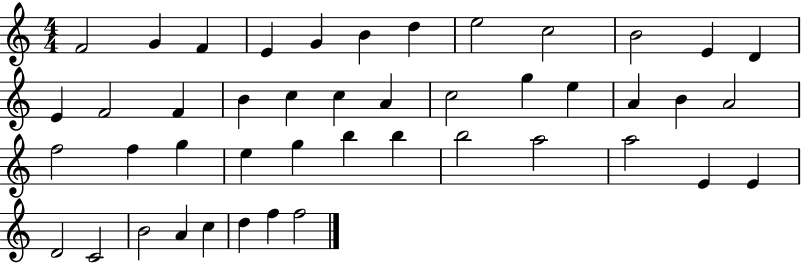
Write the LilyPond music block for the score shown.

{
  \clef treble
  \numericTimeSignature
  \time 4/4
  \key c \major
  f'2 g'4 f'4 | e'4 g'4 b'4 d''4 | e''2 c''2 | b'2 e'4 d'4 | \break e'4 f'2 f'4 | b'4 c''4 c''4 a'4 | c''2 g''4 e''4 | a'4 b'4 a'2 | \break f''2 f''4 g''4 | e''4 g''4 b''4 b''4 | b''2 a''2 | a''2 e'4 e'4 | \break d'2 c'2 | b'2 a'4 c''4 | d''4 f''4 f''2 | \bar "|."
}